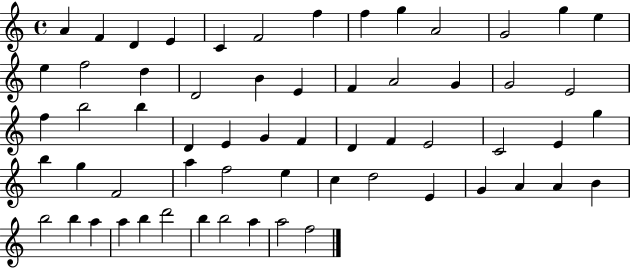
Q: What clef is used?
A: treble